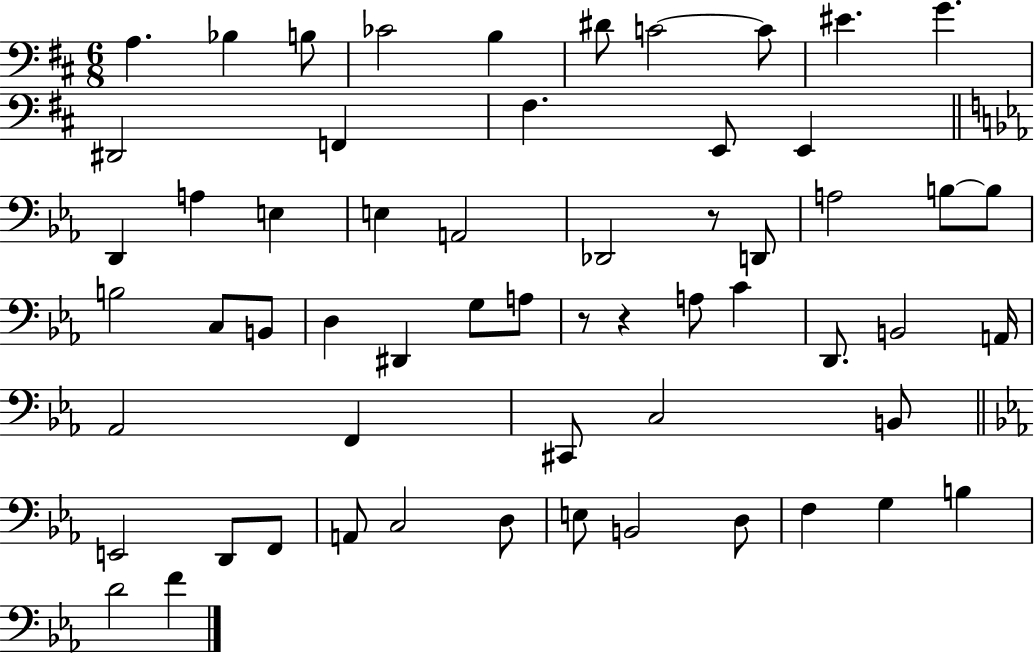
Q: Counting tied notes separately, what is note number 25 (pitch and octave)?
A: B3